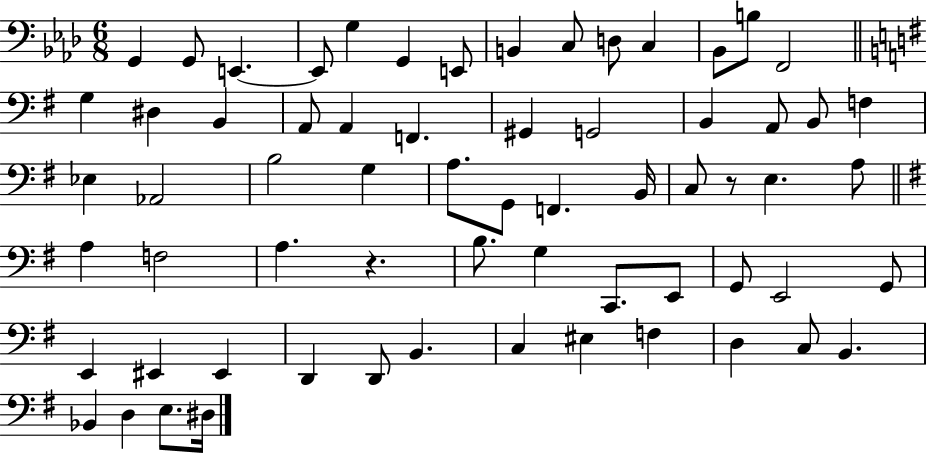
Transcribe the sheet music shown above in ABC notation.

X:1
T:
M:6/8
L:1/8
K:Ab clef=bass
G,,2 G,, =E,,3- | =E,, G,2 G,,2 =E,, | =B,,2 C, =D, C,2 | B,, =B, F,,4 ||
K:Em clef=bass
G,2 ^D,2 B,,2 | A,, A,,2 =F,,3 | ^G,,2 =G,,4 | B,,2 A,, B,, =F,2 |
_E,2 _A,,4 | B,4 G,2 | A,3/2 G,, =F,,3 B,,/2 | C, z E,3 A, ||
K:G clef=bass
A,2 =F,4 | A,3 z3 | B,3/2 G,2 C,,3/2 E,, | G,, E,,4 G,, |
E,,2 ^E,,2 ^E,,2 | D,,2 D,, B,,3 | C,2 ^E,2 =F,2 | D,2 C, B,,3 |
_B,,2 D,2 E,3/2 ^D,/2 |]